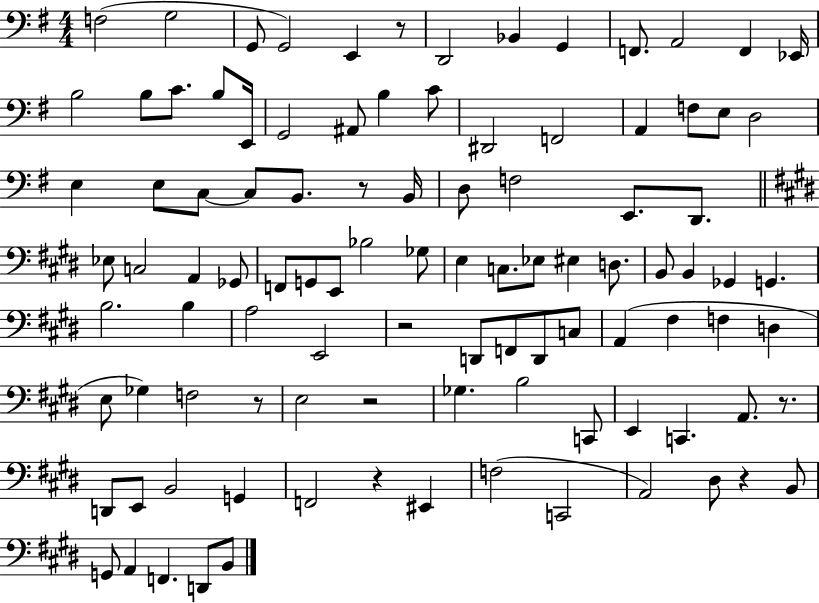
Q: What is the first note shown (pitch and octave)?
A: F3